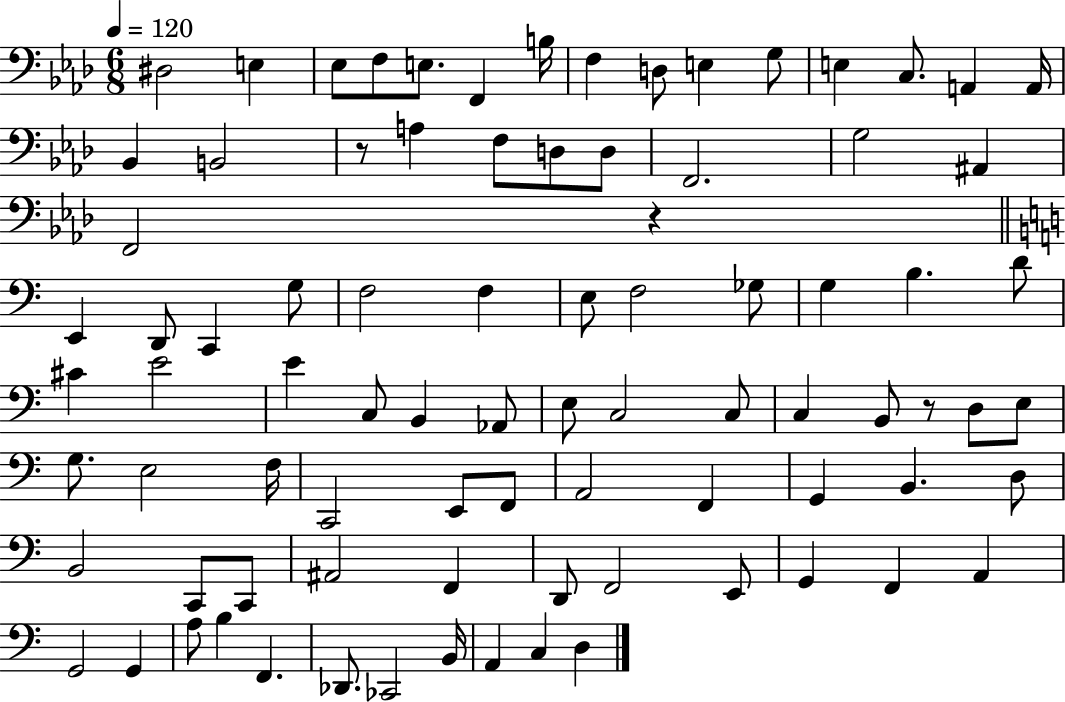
D#3/h E3/q Eb3/e F3/e E3/e. F2/q B3/s F3/q D3/e E3/q G3/e E3/q C3/e. A2/q A2/s Bb2/q B2/h R/e A3/q F3/e D3/e D3/e F2/h. G3/h A#2/q F2/h R/q E2/q D2/e C2/q G3/e F3/h F3/q E3/e F3/h Gb3/e G3/q B3/q. D4/e C#4/q E4/h E4/q C3/e B2/q Ab2/e E3/e C3/h C3/e C3/q B2/e R/e D3/e E3/e G3/e. E3/h F3/s C2/h E2/e F2/e A2/h F2/q G2/q B2/q. D3/e B2/h C2/e C2/e A#2/h F2/q D2/e F2/h E2/e G2/q F2/q A2/q G2/h G2/q A3/e B3/q F2/q. Db2/e. Cb2/h B2/s A2/q C3/q D3/q